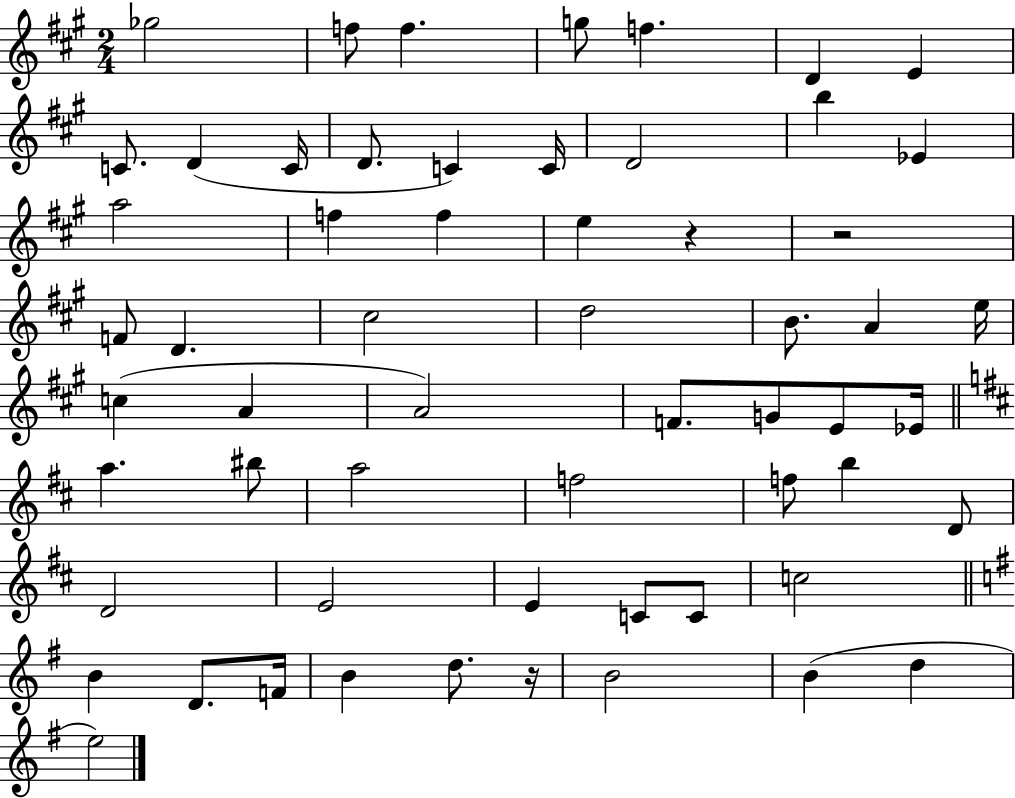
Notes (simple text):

Gb5/h F5/e F5/q. G5/e F5/q. D4/q E4/q C4/e. D4/q C4/s D4/e. C4/q C4/s D4/h B5/q Eb4/q A5/h F5/q F5/q E5/q R/q R/h F4/e D4/q. C#5/h D5/h B4/e. A4/q E5/s C5/q A4/q A4/h F4/e. G4/e E4/e Eb4/s A5/q. B#5/e A5/h F5/h F5/e B5/q D4/e D4/h E4/h E4/q C4/e C4/e C5/h B4/q D4/e. F4/s B4/q D5/e. R/s B4/h B4/q D5/q E5/h